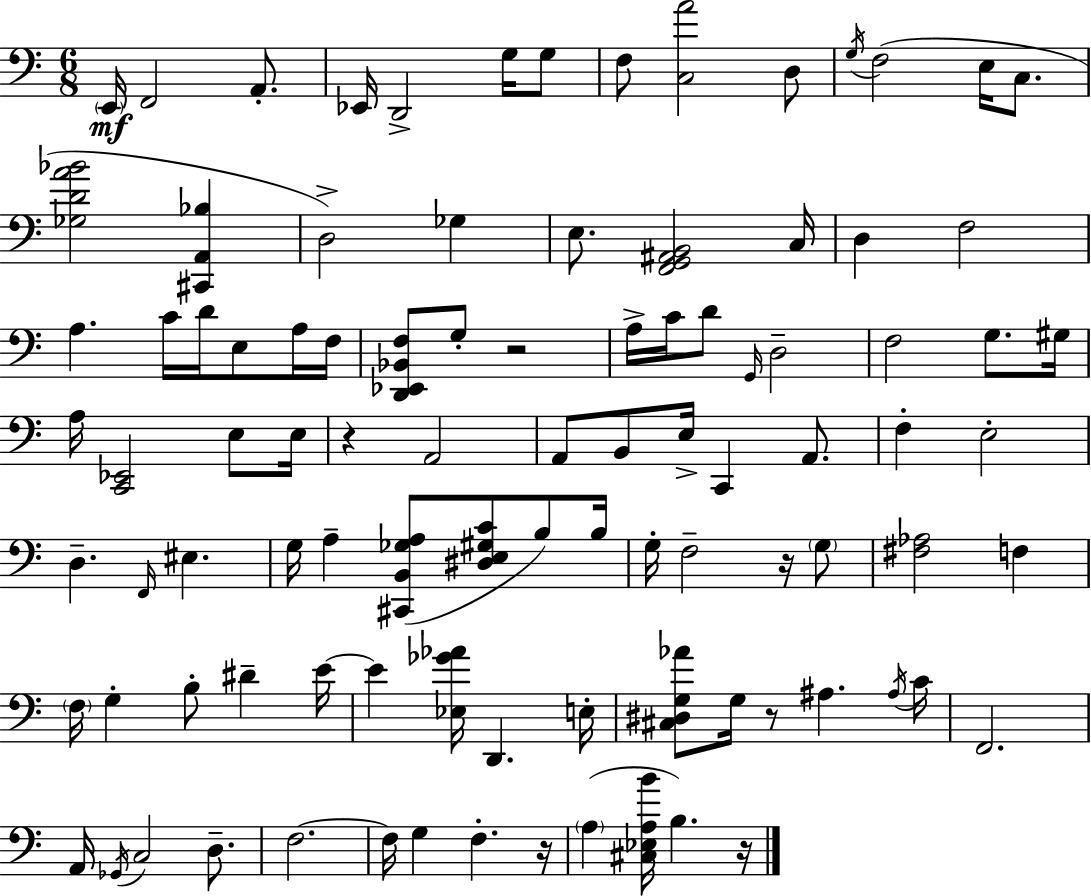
E2/s F2/h A2/e. Eb2/s D2/h G3/s G3/e F3/e [C3,A4]/h D3/e {G3/s} F3/h E3/s C3/e. [Gb3,D4,A4,Bb4]/h [C#2,A2,Bb3]/q D3/h Gb3/q E3/e. [F2,G2,A#2,B2]/h C3/s D3/q F3/h A3/q. C4/s D4/s E3/e A3/s F3/s [D2,Eb2,Bb2,F3]/e G3/e R/h A3/s C4/s D4/e {G2/s} D3/h F3/h G3/e. G#3/s A3/s [C2,Eb2]/h E3/e E3/s R/q A2/h A2/e B2/e E3/s C2/q A2/e. F3/q E3/h D3/q. {F2/s} E#3/q. G3/s A3/q [C#2,B2,Gb3,A3]/e [D#3,E3,G#3,C4]/e B3/e B3/s G3/s F3/h R/s G3/e [F#3,Ab3]/h F3/q F3/s G3/q B3/e D#4/q E4/s E4/q [Eb3,Gb4,Ab4]/s D2/q. E3/s [C#3,D#3,G3,Ab4]/e G3/s R/e A#3/q. {A#3/s} C4/s F2/h. A2/s {Gb2/s} C3/h D3/e. F3/h. F3/s G3/q F3/q. R/s A3/q [C#3,Eb3,A3,B4]/s B3/q. R/s